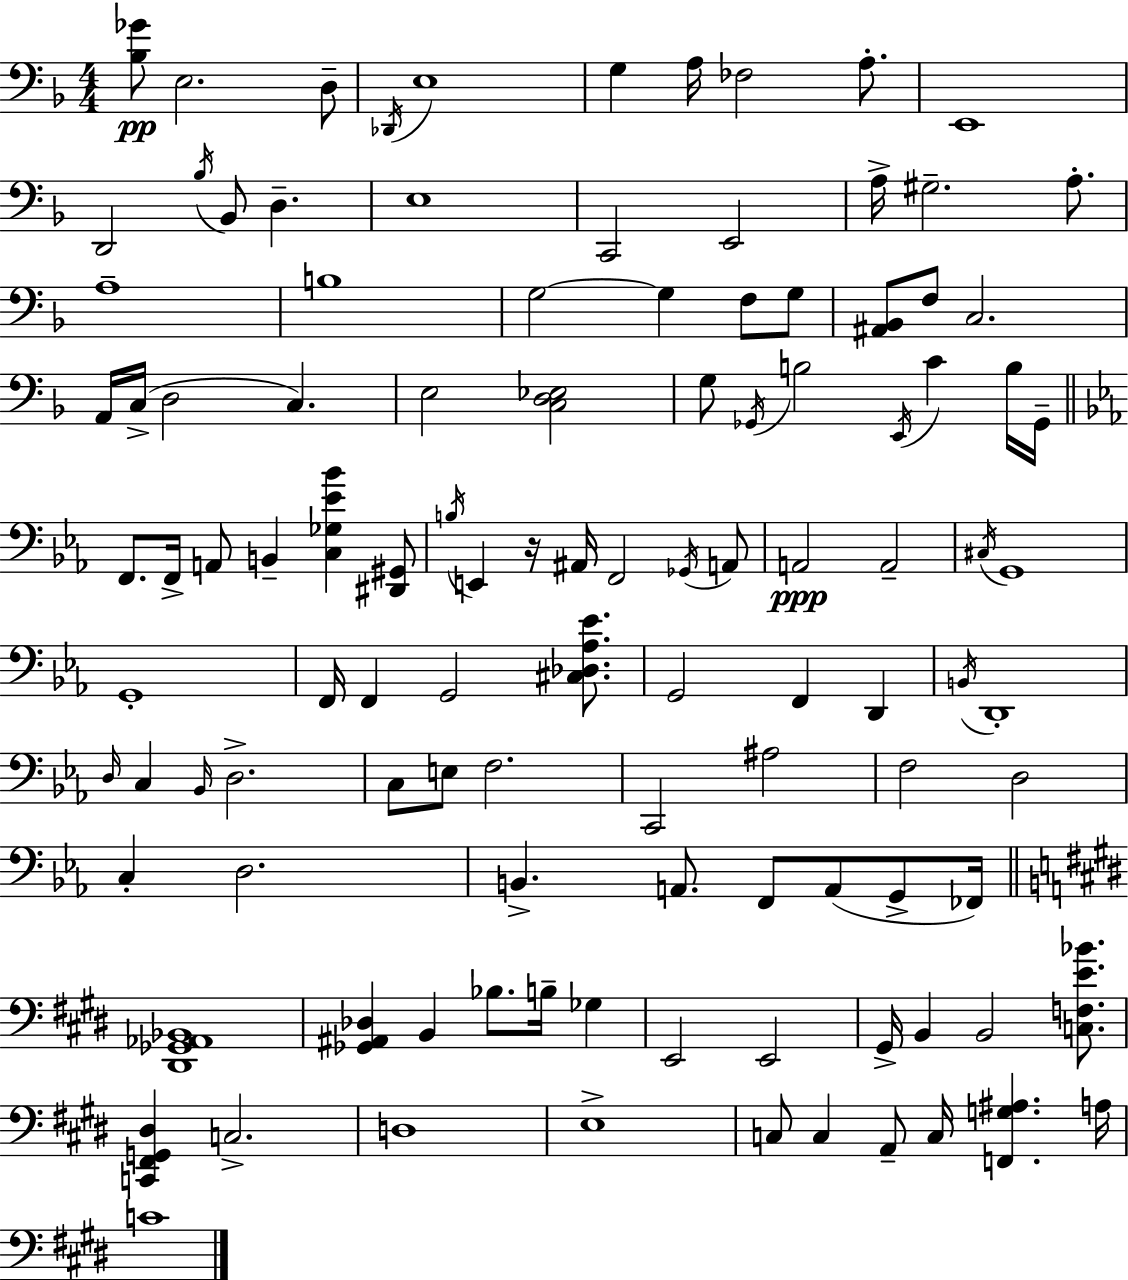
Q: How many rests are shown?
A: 1